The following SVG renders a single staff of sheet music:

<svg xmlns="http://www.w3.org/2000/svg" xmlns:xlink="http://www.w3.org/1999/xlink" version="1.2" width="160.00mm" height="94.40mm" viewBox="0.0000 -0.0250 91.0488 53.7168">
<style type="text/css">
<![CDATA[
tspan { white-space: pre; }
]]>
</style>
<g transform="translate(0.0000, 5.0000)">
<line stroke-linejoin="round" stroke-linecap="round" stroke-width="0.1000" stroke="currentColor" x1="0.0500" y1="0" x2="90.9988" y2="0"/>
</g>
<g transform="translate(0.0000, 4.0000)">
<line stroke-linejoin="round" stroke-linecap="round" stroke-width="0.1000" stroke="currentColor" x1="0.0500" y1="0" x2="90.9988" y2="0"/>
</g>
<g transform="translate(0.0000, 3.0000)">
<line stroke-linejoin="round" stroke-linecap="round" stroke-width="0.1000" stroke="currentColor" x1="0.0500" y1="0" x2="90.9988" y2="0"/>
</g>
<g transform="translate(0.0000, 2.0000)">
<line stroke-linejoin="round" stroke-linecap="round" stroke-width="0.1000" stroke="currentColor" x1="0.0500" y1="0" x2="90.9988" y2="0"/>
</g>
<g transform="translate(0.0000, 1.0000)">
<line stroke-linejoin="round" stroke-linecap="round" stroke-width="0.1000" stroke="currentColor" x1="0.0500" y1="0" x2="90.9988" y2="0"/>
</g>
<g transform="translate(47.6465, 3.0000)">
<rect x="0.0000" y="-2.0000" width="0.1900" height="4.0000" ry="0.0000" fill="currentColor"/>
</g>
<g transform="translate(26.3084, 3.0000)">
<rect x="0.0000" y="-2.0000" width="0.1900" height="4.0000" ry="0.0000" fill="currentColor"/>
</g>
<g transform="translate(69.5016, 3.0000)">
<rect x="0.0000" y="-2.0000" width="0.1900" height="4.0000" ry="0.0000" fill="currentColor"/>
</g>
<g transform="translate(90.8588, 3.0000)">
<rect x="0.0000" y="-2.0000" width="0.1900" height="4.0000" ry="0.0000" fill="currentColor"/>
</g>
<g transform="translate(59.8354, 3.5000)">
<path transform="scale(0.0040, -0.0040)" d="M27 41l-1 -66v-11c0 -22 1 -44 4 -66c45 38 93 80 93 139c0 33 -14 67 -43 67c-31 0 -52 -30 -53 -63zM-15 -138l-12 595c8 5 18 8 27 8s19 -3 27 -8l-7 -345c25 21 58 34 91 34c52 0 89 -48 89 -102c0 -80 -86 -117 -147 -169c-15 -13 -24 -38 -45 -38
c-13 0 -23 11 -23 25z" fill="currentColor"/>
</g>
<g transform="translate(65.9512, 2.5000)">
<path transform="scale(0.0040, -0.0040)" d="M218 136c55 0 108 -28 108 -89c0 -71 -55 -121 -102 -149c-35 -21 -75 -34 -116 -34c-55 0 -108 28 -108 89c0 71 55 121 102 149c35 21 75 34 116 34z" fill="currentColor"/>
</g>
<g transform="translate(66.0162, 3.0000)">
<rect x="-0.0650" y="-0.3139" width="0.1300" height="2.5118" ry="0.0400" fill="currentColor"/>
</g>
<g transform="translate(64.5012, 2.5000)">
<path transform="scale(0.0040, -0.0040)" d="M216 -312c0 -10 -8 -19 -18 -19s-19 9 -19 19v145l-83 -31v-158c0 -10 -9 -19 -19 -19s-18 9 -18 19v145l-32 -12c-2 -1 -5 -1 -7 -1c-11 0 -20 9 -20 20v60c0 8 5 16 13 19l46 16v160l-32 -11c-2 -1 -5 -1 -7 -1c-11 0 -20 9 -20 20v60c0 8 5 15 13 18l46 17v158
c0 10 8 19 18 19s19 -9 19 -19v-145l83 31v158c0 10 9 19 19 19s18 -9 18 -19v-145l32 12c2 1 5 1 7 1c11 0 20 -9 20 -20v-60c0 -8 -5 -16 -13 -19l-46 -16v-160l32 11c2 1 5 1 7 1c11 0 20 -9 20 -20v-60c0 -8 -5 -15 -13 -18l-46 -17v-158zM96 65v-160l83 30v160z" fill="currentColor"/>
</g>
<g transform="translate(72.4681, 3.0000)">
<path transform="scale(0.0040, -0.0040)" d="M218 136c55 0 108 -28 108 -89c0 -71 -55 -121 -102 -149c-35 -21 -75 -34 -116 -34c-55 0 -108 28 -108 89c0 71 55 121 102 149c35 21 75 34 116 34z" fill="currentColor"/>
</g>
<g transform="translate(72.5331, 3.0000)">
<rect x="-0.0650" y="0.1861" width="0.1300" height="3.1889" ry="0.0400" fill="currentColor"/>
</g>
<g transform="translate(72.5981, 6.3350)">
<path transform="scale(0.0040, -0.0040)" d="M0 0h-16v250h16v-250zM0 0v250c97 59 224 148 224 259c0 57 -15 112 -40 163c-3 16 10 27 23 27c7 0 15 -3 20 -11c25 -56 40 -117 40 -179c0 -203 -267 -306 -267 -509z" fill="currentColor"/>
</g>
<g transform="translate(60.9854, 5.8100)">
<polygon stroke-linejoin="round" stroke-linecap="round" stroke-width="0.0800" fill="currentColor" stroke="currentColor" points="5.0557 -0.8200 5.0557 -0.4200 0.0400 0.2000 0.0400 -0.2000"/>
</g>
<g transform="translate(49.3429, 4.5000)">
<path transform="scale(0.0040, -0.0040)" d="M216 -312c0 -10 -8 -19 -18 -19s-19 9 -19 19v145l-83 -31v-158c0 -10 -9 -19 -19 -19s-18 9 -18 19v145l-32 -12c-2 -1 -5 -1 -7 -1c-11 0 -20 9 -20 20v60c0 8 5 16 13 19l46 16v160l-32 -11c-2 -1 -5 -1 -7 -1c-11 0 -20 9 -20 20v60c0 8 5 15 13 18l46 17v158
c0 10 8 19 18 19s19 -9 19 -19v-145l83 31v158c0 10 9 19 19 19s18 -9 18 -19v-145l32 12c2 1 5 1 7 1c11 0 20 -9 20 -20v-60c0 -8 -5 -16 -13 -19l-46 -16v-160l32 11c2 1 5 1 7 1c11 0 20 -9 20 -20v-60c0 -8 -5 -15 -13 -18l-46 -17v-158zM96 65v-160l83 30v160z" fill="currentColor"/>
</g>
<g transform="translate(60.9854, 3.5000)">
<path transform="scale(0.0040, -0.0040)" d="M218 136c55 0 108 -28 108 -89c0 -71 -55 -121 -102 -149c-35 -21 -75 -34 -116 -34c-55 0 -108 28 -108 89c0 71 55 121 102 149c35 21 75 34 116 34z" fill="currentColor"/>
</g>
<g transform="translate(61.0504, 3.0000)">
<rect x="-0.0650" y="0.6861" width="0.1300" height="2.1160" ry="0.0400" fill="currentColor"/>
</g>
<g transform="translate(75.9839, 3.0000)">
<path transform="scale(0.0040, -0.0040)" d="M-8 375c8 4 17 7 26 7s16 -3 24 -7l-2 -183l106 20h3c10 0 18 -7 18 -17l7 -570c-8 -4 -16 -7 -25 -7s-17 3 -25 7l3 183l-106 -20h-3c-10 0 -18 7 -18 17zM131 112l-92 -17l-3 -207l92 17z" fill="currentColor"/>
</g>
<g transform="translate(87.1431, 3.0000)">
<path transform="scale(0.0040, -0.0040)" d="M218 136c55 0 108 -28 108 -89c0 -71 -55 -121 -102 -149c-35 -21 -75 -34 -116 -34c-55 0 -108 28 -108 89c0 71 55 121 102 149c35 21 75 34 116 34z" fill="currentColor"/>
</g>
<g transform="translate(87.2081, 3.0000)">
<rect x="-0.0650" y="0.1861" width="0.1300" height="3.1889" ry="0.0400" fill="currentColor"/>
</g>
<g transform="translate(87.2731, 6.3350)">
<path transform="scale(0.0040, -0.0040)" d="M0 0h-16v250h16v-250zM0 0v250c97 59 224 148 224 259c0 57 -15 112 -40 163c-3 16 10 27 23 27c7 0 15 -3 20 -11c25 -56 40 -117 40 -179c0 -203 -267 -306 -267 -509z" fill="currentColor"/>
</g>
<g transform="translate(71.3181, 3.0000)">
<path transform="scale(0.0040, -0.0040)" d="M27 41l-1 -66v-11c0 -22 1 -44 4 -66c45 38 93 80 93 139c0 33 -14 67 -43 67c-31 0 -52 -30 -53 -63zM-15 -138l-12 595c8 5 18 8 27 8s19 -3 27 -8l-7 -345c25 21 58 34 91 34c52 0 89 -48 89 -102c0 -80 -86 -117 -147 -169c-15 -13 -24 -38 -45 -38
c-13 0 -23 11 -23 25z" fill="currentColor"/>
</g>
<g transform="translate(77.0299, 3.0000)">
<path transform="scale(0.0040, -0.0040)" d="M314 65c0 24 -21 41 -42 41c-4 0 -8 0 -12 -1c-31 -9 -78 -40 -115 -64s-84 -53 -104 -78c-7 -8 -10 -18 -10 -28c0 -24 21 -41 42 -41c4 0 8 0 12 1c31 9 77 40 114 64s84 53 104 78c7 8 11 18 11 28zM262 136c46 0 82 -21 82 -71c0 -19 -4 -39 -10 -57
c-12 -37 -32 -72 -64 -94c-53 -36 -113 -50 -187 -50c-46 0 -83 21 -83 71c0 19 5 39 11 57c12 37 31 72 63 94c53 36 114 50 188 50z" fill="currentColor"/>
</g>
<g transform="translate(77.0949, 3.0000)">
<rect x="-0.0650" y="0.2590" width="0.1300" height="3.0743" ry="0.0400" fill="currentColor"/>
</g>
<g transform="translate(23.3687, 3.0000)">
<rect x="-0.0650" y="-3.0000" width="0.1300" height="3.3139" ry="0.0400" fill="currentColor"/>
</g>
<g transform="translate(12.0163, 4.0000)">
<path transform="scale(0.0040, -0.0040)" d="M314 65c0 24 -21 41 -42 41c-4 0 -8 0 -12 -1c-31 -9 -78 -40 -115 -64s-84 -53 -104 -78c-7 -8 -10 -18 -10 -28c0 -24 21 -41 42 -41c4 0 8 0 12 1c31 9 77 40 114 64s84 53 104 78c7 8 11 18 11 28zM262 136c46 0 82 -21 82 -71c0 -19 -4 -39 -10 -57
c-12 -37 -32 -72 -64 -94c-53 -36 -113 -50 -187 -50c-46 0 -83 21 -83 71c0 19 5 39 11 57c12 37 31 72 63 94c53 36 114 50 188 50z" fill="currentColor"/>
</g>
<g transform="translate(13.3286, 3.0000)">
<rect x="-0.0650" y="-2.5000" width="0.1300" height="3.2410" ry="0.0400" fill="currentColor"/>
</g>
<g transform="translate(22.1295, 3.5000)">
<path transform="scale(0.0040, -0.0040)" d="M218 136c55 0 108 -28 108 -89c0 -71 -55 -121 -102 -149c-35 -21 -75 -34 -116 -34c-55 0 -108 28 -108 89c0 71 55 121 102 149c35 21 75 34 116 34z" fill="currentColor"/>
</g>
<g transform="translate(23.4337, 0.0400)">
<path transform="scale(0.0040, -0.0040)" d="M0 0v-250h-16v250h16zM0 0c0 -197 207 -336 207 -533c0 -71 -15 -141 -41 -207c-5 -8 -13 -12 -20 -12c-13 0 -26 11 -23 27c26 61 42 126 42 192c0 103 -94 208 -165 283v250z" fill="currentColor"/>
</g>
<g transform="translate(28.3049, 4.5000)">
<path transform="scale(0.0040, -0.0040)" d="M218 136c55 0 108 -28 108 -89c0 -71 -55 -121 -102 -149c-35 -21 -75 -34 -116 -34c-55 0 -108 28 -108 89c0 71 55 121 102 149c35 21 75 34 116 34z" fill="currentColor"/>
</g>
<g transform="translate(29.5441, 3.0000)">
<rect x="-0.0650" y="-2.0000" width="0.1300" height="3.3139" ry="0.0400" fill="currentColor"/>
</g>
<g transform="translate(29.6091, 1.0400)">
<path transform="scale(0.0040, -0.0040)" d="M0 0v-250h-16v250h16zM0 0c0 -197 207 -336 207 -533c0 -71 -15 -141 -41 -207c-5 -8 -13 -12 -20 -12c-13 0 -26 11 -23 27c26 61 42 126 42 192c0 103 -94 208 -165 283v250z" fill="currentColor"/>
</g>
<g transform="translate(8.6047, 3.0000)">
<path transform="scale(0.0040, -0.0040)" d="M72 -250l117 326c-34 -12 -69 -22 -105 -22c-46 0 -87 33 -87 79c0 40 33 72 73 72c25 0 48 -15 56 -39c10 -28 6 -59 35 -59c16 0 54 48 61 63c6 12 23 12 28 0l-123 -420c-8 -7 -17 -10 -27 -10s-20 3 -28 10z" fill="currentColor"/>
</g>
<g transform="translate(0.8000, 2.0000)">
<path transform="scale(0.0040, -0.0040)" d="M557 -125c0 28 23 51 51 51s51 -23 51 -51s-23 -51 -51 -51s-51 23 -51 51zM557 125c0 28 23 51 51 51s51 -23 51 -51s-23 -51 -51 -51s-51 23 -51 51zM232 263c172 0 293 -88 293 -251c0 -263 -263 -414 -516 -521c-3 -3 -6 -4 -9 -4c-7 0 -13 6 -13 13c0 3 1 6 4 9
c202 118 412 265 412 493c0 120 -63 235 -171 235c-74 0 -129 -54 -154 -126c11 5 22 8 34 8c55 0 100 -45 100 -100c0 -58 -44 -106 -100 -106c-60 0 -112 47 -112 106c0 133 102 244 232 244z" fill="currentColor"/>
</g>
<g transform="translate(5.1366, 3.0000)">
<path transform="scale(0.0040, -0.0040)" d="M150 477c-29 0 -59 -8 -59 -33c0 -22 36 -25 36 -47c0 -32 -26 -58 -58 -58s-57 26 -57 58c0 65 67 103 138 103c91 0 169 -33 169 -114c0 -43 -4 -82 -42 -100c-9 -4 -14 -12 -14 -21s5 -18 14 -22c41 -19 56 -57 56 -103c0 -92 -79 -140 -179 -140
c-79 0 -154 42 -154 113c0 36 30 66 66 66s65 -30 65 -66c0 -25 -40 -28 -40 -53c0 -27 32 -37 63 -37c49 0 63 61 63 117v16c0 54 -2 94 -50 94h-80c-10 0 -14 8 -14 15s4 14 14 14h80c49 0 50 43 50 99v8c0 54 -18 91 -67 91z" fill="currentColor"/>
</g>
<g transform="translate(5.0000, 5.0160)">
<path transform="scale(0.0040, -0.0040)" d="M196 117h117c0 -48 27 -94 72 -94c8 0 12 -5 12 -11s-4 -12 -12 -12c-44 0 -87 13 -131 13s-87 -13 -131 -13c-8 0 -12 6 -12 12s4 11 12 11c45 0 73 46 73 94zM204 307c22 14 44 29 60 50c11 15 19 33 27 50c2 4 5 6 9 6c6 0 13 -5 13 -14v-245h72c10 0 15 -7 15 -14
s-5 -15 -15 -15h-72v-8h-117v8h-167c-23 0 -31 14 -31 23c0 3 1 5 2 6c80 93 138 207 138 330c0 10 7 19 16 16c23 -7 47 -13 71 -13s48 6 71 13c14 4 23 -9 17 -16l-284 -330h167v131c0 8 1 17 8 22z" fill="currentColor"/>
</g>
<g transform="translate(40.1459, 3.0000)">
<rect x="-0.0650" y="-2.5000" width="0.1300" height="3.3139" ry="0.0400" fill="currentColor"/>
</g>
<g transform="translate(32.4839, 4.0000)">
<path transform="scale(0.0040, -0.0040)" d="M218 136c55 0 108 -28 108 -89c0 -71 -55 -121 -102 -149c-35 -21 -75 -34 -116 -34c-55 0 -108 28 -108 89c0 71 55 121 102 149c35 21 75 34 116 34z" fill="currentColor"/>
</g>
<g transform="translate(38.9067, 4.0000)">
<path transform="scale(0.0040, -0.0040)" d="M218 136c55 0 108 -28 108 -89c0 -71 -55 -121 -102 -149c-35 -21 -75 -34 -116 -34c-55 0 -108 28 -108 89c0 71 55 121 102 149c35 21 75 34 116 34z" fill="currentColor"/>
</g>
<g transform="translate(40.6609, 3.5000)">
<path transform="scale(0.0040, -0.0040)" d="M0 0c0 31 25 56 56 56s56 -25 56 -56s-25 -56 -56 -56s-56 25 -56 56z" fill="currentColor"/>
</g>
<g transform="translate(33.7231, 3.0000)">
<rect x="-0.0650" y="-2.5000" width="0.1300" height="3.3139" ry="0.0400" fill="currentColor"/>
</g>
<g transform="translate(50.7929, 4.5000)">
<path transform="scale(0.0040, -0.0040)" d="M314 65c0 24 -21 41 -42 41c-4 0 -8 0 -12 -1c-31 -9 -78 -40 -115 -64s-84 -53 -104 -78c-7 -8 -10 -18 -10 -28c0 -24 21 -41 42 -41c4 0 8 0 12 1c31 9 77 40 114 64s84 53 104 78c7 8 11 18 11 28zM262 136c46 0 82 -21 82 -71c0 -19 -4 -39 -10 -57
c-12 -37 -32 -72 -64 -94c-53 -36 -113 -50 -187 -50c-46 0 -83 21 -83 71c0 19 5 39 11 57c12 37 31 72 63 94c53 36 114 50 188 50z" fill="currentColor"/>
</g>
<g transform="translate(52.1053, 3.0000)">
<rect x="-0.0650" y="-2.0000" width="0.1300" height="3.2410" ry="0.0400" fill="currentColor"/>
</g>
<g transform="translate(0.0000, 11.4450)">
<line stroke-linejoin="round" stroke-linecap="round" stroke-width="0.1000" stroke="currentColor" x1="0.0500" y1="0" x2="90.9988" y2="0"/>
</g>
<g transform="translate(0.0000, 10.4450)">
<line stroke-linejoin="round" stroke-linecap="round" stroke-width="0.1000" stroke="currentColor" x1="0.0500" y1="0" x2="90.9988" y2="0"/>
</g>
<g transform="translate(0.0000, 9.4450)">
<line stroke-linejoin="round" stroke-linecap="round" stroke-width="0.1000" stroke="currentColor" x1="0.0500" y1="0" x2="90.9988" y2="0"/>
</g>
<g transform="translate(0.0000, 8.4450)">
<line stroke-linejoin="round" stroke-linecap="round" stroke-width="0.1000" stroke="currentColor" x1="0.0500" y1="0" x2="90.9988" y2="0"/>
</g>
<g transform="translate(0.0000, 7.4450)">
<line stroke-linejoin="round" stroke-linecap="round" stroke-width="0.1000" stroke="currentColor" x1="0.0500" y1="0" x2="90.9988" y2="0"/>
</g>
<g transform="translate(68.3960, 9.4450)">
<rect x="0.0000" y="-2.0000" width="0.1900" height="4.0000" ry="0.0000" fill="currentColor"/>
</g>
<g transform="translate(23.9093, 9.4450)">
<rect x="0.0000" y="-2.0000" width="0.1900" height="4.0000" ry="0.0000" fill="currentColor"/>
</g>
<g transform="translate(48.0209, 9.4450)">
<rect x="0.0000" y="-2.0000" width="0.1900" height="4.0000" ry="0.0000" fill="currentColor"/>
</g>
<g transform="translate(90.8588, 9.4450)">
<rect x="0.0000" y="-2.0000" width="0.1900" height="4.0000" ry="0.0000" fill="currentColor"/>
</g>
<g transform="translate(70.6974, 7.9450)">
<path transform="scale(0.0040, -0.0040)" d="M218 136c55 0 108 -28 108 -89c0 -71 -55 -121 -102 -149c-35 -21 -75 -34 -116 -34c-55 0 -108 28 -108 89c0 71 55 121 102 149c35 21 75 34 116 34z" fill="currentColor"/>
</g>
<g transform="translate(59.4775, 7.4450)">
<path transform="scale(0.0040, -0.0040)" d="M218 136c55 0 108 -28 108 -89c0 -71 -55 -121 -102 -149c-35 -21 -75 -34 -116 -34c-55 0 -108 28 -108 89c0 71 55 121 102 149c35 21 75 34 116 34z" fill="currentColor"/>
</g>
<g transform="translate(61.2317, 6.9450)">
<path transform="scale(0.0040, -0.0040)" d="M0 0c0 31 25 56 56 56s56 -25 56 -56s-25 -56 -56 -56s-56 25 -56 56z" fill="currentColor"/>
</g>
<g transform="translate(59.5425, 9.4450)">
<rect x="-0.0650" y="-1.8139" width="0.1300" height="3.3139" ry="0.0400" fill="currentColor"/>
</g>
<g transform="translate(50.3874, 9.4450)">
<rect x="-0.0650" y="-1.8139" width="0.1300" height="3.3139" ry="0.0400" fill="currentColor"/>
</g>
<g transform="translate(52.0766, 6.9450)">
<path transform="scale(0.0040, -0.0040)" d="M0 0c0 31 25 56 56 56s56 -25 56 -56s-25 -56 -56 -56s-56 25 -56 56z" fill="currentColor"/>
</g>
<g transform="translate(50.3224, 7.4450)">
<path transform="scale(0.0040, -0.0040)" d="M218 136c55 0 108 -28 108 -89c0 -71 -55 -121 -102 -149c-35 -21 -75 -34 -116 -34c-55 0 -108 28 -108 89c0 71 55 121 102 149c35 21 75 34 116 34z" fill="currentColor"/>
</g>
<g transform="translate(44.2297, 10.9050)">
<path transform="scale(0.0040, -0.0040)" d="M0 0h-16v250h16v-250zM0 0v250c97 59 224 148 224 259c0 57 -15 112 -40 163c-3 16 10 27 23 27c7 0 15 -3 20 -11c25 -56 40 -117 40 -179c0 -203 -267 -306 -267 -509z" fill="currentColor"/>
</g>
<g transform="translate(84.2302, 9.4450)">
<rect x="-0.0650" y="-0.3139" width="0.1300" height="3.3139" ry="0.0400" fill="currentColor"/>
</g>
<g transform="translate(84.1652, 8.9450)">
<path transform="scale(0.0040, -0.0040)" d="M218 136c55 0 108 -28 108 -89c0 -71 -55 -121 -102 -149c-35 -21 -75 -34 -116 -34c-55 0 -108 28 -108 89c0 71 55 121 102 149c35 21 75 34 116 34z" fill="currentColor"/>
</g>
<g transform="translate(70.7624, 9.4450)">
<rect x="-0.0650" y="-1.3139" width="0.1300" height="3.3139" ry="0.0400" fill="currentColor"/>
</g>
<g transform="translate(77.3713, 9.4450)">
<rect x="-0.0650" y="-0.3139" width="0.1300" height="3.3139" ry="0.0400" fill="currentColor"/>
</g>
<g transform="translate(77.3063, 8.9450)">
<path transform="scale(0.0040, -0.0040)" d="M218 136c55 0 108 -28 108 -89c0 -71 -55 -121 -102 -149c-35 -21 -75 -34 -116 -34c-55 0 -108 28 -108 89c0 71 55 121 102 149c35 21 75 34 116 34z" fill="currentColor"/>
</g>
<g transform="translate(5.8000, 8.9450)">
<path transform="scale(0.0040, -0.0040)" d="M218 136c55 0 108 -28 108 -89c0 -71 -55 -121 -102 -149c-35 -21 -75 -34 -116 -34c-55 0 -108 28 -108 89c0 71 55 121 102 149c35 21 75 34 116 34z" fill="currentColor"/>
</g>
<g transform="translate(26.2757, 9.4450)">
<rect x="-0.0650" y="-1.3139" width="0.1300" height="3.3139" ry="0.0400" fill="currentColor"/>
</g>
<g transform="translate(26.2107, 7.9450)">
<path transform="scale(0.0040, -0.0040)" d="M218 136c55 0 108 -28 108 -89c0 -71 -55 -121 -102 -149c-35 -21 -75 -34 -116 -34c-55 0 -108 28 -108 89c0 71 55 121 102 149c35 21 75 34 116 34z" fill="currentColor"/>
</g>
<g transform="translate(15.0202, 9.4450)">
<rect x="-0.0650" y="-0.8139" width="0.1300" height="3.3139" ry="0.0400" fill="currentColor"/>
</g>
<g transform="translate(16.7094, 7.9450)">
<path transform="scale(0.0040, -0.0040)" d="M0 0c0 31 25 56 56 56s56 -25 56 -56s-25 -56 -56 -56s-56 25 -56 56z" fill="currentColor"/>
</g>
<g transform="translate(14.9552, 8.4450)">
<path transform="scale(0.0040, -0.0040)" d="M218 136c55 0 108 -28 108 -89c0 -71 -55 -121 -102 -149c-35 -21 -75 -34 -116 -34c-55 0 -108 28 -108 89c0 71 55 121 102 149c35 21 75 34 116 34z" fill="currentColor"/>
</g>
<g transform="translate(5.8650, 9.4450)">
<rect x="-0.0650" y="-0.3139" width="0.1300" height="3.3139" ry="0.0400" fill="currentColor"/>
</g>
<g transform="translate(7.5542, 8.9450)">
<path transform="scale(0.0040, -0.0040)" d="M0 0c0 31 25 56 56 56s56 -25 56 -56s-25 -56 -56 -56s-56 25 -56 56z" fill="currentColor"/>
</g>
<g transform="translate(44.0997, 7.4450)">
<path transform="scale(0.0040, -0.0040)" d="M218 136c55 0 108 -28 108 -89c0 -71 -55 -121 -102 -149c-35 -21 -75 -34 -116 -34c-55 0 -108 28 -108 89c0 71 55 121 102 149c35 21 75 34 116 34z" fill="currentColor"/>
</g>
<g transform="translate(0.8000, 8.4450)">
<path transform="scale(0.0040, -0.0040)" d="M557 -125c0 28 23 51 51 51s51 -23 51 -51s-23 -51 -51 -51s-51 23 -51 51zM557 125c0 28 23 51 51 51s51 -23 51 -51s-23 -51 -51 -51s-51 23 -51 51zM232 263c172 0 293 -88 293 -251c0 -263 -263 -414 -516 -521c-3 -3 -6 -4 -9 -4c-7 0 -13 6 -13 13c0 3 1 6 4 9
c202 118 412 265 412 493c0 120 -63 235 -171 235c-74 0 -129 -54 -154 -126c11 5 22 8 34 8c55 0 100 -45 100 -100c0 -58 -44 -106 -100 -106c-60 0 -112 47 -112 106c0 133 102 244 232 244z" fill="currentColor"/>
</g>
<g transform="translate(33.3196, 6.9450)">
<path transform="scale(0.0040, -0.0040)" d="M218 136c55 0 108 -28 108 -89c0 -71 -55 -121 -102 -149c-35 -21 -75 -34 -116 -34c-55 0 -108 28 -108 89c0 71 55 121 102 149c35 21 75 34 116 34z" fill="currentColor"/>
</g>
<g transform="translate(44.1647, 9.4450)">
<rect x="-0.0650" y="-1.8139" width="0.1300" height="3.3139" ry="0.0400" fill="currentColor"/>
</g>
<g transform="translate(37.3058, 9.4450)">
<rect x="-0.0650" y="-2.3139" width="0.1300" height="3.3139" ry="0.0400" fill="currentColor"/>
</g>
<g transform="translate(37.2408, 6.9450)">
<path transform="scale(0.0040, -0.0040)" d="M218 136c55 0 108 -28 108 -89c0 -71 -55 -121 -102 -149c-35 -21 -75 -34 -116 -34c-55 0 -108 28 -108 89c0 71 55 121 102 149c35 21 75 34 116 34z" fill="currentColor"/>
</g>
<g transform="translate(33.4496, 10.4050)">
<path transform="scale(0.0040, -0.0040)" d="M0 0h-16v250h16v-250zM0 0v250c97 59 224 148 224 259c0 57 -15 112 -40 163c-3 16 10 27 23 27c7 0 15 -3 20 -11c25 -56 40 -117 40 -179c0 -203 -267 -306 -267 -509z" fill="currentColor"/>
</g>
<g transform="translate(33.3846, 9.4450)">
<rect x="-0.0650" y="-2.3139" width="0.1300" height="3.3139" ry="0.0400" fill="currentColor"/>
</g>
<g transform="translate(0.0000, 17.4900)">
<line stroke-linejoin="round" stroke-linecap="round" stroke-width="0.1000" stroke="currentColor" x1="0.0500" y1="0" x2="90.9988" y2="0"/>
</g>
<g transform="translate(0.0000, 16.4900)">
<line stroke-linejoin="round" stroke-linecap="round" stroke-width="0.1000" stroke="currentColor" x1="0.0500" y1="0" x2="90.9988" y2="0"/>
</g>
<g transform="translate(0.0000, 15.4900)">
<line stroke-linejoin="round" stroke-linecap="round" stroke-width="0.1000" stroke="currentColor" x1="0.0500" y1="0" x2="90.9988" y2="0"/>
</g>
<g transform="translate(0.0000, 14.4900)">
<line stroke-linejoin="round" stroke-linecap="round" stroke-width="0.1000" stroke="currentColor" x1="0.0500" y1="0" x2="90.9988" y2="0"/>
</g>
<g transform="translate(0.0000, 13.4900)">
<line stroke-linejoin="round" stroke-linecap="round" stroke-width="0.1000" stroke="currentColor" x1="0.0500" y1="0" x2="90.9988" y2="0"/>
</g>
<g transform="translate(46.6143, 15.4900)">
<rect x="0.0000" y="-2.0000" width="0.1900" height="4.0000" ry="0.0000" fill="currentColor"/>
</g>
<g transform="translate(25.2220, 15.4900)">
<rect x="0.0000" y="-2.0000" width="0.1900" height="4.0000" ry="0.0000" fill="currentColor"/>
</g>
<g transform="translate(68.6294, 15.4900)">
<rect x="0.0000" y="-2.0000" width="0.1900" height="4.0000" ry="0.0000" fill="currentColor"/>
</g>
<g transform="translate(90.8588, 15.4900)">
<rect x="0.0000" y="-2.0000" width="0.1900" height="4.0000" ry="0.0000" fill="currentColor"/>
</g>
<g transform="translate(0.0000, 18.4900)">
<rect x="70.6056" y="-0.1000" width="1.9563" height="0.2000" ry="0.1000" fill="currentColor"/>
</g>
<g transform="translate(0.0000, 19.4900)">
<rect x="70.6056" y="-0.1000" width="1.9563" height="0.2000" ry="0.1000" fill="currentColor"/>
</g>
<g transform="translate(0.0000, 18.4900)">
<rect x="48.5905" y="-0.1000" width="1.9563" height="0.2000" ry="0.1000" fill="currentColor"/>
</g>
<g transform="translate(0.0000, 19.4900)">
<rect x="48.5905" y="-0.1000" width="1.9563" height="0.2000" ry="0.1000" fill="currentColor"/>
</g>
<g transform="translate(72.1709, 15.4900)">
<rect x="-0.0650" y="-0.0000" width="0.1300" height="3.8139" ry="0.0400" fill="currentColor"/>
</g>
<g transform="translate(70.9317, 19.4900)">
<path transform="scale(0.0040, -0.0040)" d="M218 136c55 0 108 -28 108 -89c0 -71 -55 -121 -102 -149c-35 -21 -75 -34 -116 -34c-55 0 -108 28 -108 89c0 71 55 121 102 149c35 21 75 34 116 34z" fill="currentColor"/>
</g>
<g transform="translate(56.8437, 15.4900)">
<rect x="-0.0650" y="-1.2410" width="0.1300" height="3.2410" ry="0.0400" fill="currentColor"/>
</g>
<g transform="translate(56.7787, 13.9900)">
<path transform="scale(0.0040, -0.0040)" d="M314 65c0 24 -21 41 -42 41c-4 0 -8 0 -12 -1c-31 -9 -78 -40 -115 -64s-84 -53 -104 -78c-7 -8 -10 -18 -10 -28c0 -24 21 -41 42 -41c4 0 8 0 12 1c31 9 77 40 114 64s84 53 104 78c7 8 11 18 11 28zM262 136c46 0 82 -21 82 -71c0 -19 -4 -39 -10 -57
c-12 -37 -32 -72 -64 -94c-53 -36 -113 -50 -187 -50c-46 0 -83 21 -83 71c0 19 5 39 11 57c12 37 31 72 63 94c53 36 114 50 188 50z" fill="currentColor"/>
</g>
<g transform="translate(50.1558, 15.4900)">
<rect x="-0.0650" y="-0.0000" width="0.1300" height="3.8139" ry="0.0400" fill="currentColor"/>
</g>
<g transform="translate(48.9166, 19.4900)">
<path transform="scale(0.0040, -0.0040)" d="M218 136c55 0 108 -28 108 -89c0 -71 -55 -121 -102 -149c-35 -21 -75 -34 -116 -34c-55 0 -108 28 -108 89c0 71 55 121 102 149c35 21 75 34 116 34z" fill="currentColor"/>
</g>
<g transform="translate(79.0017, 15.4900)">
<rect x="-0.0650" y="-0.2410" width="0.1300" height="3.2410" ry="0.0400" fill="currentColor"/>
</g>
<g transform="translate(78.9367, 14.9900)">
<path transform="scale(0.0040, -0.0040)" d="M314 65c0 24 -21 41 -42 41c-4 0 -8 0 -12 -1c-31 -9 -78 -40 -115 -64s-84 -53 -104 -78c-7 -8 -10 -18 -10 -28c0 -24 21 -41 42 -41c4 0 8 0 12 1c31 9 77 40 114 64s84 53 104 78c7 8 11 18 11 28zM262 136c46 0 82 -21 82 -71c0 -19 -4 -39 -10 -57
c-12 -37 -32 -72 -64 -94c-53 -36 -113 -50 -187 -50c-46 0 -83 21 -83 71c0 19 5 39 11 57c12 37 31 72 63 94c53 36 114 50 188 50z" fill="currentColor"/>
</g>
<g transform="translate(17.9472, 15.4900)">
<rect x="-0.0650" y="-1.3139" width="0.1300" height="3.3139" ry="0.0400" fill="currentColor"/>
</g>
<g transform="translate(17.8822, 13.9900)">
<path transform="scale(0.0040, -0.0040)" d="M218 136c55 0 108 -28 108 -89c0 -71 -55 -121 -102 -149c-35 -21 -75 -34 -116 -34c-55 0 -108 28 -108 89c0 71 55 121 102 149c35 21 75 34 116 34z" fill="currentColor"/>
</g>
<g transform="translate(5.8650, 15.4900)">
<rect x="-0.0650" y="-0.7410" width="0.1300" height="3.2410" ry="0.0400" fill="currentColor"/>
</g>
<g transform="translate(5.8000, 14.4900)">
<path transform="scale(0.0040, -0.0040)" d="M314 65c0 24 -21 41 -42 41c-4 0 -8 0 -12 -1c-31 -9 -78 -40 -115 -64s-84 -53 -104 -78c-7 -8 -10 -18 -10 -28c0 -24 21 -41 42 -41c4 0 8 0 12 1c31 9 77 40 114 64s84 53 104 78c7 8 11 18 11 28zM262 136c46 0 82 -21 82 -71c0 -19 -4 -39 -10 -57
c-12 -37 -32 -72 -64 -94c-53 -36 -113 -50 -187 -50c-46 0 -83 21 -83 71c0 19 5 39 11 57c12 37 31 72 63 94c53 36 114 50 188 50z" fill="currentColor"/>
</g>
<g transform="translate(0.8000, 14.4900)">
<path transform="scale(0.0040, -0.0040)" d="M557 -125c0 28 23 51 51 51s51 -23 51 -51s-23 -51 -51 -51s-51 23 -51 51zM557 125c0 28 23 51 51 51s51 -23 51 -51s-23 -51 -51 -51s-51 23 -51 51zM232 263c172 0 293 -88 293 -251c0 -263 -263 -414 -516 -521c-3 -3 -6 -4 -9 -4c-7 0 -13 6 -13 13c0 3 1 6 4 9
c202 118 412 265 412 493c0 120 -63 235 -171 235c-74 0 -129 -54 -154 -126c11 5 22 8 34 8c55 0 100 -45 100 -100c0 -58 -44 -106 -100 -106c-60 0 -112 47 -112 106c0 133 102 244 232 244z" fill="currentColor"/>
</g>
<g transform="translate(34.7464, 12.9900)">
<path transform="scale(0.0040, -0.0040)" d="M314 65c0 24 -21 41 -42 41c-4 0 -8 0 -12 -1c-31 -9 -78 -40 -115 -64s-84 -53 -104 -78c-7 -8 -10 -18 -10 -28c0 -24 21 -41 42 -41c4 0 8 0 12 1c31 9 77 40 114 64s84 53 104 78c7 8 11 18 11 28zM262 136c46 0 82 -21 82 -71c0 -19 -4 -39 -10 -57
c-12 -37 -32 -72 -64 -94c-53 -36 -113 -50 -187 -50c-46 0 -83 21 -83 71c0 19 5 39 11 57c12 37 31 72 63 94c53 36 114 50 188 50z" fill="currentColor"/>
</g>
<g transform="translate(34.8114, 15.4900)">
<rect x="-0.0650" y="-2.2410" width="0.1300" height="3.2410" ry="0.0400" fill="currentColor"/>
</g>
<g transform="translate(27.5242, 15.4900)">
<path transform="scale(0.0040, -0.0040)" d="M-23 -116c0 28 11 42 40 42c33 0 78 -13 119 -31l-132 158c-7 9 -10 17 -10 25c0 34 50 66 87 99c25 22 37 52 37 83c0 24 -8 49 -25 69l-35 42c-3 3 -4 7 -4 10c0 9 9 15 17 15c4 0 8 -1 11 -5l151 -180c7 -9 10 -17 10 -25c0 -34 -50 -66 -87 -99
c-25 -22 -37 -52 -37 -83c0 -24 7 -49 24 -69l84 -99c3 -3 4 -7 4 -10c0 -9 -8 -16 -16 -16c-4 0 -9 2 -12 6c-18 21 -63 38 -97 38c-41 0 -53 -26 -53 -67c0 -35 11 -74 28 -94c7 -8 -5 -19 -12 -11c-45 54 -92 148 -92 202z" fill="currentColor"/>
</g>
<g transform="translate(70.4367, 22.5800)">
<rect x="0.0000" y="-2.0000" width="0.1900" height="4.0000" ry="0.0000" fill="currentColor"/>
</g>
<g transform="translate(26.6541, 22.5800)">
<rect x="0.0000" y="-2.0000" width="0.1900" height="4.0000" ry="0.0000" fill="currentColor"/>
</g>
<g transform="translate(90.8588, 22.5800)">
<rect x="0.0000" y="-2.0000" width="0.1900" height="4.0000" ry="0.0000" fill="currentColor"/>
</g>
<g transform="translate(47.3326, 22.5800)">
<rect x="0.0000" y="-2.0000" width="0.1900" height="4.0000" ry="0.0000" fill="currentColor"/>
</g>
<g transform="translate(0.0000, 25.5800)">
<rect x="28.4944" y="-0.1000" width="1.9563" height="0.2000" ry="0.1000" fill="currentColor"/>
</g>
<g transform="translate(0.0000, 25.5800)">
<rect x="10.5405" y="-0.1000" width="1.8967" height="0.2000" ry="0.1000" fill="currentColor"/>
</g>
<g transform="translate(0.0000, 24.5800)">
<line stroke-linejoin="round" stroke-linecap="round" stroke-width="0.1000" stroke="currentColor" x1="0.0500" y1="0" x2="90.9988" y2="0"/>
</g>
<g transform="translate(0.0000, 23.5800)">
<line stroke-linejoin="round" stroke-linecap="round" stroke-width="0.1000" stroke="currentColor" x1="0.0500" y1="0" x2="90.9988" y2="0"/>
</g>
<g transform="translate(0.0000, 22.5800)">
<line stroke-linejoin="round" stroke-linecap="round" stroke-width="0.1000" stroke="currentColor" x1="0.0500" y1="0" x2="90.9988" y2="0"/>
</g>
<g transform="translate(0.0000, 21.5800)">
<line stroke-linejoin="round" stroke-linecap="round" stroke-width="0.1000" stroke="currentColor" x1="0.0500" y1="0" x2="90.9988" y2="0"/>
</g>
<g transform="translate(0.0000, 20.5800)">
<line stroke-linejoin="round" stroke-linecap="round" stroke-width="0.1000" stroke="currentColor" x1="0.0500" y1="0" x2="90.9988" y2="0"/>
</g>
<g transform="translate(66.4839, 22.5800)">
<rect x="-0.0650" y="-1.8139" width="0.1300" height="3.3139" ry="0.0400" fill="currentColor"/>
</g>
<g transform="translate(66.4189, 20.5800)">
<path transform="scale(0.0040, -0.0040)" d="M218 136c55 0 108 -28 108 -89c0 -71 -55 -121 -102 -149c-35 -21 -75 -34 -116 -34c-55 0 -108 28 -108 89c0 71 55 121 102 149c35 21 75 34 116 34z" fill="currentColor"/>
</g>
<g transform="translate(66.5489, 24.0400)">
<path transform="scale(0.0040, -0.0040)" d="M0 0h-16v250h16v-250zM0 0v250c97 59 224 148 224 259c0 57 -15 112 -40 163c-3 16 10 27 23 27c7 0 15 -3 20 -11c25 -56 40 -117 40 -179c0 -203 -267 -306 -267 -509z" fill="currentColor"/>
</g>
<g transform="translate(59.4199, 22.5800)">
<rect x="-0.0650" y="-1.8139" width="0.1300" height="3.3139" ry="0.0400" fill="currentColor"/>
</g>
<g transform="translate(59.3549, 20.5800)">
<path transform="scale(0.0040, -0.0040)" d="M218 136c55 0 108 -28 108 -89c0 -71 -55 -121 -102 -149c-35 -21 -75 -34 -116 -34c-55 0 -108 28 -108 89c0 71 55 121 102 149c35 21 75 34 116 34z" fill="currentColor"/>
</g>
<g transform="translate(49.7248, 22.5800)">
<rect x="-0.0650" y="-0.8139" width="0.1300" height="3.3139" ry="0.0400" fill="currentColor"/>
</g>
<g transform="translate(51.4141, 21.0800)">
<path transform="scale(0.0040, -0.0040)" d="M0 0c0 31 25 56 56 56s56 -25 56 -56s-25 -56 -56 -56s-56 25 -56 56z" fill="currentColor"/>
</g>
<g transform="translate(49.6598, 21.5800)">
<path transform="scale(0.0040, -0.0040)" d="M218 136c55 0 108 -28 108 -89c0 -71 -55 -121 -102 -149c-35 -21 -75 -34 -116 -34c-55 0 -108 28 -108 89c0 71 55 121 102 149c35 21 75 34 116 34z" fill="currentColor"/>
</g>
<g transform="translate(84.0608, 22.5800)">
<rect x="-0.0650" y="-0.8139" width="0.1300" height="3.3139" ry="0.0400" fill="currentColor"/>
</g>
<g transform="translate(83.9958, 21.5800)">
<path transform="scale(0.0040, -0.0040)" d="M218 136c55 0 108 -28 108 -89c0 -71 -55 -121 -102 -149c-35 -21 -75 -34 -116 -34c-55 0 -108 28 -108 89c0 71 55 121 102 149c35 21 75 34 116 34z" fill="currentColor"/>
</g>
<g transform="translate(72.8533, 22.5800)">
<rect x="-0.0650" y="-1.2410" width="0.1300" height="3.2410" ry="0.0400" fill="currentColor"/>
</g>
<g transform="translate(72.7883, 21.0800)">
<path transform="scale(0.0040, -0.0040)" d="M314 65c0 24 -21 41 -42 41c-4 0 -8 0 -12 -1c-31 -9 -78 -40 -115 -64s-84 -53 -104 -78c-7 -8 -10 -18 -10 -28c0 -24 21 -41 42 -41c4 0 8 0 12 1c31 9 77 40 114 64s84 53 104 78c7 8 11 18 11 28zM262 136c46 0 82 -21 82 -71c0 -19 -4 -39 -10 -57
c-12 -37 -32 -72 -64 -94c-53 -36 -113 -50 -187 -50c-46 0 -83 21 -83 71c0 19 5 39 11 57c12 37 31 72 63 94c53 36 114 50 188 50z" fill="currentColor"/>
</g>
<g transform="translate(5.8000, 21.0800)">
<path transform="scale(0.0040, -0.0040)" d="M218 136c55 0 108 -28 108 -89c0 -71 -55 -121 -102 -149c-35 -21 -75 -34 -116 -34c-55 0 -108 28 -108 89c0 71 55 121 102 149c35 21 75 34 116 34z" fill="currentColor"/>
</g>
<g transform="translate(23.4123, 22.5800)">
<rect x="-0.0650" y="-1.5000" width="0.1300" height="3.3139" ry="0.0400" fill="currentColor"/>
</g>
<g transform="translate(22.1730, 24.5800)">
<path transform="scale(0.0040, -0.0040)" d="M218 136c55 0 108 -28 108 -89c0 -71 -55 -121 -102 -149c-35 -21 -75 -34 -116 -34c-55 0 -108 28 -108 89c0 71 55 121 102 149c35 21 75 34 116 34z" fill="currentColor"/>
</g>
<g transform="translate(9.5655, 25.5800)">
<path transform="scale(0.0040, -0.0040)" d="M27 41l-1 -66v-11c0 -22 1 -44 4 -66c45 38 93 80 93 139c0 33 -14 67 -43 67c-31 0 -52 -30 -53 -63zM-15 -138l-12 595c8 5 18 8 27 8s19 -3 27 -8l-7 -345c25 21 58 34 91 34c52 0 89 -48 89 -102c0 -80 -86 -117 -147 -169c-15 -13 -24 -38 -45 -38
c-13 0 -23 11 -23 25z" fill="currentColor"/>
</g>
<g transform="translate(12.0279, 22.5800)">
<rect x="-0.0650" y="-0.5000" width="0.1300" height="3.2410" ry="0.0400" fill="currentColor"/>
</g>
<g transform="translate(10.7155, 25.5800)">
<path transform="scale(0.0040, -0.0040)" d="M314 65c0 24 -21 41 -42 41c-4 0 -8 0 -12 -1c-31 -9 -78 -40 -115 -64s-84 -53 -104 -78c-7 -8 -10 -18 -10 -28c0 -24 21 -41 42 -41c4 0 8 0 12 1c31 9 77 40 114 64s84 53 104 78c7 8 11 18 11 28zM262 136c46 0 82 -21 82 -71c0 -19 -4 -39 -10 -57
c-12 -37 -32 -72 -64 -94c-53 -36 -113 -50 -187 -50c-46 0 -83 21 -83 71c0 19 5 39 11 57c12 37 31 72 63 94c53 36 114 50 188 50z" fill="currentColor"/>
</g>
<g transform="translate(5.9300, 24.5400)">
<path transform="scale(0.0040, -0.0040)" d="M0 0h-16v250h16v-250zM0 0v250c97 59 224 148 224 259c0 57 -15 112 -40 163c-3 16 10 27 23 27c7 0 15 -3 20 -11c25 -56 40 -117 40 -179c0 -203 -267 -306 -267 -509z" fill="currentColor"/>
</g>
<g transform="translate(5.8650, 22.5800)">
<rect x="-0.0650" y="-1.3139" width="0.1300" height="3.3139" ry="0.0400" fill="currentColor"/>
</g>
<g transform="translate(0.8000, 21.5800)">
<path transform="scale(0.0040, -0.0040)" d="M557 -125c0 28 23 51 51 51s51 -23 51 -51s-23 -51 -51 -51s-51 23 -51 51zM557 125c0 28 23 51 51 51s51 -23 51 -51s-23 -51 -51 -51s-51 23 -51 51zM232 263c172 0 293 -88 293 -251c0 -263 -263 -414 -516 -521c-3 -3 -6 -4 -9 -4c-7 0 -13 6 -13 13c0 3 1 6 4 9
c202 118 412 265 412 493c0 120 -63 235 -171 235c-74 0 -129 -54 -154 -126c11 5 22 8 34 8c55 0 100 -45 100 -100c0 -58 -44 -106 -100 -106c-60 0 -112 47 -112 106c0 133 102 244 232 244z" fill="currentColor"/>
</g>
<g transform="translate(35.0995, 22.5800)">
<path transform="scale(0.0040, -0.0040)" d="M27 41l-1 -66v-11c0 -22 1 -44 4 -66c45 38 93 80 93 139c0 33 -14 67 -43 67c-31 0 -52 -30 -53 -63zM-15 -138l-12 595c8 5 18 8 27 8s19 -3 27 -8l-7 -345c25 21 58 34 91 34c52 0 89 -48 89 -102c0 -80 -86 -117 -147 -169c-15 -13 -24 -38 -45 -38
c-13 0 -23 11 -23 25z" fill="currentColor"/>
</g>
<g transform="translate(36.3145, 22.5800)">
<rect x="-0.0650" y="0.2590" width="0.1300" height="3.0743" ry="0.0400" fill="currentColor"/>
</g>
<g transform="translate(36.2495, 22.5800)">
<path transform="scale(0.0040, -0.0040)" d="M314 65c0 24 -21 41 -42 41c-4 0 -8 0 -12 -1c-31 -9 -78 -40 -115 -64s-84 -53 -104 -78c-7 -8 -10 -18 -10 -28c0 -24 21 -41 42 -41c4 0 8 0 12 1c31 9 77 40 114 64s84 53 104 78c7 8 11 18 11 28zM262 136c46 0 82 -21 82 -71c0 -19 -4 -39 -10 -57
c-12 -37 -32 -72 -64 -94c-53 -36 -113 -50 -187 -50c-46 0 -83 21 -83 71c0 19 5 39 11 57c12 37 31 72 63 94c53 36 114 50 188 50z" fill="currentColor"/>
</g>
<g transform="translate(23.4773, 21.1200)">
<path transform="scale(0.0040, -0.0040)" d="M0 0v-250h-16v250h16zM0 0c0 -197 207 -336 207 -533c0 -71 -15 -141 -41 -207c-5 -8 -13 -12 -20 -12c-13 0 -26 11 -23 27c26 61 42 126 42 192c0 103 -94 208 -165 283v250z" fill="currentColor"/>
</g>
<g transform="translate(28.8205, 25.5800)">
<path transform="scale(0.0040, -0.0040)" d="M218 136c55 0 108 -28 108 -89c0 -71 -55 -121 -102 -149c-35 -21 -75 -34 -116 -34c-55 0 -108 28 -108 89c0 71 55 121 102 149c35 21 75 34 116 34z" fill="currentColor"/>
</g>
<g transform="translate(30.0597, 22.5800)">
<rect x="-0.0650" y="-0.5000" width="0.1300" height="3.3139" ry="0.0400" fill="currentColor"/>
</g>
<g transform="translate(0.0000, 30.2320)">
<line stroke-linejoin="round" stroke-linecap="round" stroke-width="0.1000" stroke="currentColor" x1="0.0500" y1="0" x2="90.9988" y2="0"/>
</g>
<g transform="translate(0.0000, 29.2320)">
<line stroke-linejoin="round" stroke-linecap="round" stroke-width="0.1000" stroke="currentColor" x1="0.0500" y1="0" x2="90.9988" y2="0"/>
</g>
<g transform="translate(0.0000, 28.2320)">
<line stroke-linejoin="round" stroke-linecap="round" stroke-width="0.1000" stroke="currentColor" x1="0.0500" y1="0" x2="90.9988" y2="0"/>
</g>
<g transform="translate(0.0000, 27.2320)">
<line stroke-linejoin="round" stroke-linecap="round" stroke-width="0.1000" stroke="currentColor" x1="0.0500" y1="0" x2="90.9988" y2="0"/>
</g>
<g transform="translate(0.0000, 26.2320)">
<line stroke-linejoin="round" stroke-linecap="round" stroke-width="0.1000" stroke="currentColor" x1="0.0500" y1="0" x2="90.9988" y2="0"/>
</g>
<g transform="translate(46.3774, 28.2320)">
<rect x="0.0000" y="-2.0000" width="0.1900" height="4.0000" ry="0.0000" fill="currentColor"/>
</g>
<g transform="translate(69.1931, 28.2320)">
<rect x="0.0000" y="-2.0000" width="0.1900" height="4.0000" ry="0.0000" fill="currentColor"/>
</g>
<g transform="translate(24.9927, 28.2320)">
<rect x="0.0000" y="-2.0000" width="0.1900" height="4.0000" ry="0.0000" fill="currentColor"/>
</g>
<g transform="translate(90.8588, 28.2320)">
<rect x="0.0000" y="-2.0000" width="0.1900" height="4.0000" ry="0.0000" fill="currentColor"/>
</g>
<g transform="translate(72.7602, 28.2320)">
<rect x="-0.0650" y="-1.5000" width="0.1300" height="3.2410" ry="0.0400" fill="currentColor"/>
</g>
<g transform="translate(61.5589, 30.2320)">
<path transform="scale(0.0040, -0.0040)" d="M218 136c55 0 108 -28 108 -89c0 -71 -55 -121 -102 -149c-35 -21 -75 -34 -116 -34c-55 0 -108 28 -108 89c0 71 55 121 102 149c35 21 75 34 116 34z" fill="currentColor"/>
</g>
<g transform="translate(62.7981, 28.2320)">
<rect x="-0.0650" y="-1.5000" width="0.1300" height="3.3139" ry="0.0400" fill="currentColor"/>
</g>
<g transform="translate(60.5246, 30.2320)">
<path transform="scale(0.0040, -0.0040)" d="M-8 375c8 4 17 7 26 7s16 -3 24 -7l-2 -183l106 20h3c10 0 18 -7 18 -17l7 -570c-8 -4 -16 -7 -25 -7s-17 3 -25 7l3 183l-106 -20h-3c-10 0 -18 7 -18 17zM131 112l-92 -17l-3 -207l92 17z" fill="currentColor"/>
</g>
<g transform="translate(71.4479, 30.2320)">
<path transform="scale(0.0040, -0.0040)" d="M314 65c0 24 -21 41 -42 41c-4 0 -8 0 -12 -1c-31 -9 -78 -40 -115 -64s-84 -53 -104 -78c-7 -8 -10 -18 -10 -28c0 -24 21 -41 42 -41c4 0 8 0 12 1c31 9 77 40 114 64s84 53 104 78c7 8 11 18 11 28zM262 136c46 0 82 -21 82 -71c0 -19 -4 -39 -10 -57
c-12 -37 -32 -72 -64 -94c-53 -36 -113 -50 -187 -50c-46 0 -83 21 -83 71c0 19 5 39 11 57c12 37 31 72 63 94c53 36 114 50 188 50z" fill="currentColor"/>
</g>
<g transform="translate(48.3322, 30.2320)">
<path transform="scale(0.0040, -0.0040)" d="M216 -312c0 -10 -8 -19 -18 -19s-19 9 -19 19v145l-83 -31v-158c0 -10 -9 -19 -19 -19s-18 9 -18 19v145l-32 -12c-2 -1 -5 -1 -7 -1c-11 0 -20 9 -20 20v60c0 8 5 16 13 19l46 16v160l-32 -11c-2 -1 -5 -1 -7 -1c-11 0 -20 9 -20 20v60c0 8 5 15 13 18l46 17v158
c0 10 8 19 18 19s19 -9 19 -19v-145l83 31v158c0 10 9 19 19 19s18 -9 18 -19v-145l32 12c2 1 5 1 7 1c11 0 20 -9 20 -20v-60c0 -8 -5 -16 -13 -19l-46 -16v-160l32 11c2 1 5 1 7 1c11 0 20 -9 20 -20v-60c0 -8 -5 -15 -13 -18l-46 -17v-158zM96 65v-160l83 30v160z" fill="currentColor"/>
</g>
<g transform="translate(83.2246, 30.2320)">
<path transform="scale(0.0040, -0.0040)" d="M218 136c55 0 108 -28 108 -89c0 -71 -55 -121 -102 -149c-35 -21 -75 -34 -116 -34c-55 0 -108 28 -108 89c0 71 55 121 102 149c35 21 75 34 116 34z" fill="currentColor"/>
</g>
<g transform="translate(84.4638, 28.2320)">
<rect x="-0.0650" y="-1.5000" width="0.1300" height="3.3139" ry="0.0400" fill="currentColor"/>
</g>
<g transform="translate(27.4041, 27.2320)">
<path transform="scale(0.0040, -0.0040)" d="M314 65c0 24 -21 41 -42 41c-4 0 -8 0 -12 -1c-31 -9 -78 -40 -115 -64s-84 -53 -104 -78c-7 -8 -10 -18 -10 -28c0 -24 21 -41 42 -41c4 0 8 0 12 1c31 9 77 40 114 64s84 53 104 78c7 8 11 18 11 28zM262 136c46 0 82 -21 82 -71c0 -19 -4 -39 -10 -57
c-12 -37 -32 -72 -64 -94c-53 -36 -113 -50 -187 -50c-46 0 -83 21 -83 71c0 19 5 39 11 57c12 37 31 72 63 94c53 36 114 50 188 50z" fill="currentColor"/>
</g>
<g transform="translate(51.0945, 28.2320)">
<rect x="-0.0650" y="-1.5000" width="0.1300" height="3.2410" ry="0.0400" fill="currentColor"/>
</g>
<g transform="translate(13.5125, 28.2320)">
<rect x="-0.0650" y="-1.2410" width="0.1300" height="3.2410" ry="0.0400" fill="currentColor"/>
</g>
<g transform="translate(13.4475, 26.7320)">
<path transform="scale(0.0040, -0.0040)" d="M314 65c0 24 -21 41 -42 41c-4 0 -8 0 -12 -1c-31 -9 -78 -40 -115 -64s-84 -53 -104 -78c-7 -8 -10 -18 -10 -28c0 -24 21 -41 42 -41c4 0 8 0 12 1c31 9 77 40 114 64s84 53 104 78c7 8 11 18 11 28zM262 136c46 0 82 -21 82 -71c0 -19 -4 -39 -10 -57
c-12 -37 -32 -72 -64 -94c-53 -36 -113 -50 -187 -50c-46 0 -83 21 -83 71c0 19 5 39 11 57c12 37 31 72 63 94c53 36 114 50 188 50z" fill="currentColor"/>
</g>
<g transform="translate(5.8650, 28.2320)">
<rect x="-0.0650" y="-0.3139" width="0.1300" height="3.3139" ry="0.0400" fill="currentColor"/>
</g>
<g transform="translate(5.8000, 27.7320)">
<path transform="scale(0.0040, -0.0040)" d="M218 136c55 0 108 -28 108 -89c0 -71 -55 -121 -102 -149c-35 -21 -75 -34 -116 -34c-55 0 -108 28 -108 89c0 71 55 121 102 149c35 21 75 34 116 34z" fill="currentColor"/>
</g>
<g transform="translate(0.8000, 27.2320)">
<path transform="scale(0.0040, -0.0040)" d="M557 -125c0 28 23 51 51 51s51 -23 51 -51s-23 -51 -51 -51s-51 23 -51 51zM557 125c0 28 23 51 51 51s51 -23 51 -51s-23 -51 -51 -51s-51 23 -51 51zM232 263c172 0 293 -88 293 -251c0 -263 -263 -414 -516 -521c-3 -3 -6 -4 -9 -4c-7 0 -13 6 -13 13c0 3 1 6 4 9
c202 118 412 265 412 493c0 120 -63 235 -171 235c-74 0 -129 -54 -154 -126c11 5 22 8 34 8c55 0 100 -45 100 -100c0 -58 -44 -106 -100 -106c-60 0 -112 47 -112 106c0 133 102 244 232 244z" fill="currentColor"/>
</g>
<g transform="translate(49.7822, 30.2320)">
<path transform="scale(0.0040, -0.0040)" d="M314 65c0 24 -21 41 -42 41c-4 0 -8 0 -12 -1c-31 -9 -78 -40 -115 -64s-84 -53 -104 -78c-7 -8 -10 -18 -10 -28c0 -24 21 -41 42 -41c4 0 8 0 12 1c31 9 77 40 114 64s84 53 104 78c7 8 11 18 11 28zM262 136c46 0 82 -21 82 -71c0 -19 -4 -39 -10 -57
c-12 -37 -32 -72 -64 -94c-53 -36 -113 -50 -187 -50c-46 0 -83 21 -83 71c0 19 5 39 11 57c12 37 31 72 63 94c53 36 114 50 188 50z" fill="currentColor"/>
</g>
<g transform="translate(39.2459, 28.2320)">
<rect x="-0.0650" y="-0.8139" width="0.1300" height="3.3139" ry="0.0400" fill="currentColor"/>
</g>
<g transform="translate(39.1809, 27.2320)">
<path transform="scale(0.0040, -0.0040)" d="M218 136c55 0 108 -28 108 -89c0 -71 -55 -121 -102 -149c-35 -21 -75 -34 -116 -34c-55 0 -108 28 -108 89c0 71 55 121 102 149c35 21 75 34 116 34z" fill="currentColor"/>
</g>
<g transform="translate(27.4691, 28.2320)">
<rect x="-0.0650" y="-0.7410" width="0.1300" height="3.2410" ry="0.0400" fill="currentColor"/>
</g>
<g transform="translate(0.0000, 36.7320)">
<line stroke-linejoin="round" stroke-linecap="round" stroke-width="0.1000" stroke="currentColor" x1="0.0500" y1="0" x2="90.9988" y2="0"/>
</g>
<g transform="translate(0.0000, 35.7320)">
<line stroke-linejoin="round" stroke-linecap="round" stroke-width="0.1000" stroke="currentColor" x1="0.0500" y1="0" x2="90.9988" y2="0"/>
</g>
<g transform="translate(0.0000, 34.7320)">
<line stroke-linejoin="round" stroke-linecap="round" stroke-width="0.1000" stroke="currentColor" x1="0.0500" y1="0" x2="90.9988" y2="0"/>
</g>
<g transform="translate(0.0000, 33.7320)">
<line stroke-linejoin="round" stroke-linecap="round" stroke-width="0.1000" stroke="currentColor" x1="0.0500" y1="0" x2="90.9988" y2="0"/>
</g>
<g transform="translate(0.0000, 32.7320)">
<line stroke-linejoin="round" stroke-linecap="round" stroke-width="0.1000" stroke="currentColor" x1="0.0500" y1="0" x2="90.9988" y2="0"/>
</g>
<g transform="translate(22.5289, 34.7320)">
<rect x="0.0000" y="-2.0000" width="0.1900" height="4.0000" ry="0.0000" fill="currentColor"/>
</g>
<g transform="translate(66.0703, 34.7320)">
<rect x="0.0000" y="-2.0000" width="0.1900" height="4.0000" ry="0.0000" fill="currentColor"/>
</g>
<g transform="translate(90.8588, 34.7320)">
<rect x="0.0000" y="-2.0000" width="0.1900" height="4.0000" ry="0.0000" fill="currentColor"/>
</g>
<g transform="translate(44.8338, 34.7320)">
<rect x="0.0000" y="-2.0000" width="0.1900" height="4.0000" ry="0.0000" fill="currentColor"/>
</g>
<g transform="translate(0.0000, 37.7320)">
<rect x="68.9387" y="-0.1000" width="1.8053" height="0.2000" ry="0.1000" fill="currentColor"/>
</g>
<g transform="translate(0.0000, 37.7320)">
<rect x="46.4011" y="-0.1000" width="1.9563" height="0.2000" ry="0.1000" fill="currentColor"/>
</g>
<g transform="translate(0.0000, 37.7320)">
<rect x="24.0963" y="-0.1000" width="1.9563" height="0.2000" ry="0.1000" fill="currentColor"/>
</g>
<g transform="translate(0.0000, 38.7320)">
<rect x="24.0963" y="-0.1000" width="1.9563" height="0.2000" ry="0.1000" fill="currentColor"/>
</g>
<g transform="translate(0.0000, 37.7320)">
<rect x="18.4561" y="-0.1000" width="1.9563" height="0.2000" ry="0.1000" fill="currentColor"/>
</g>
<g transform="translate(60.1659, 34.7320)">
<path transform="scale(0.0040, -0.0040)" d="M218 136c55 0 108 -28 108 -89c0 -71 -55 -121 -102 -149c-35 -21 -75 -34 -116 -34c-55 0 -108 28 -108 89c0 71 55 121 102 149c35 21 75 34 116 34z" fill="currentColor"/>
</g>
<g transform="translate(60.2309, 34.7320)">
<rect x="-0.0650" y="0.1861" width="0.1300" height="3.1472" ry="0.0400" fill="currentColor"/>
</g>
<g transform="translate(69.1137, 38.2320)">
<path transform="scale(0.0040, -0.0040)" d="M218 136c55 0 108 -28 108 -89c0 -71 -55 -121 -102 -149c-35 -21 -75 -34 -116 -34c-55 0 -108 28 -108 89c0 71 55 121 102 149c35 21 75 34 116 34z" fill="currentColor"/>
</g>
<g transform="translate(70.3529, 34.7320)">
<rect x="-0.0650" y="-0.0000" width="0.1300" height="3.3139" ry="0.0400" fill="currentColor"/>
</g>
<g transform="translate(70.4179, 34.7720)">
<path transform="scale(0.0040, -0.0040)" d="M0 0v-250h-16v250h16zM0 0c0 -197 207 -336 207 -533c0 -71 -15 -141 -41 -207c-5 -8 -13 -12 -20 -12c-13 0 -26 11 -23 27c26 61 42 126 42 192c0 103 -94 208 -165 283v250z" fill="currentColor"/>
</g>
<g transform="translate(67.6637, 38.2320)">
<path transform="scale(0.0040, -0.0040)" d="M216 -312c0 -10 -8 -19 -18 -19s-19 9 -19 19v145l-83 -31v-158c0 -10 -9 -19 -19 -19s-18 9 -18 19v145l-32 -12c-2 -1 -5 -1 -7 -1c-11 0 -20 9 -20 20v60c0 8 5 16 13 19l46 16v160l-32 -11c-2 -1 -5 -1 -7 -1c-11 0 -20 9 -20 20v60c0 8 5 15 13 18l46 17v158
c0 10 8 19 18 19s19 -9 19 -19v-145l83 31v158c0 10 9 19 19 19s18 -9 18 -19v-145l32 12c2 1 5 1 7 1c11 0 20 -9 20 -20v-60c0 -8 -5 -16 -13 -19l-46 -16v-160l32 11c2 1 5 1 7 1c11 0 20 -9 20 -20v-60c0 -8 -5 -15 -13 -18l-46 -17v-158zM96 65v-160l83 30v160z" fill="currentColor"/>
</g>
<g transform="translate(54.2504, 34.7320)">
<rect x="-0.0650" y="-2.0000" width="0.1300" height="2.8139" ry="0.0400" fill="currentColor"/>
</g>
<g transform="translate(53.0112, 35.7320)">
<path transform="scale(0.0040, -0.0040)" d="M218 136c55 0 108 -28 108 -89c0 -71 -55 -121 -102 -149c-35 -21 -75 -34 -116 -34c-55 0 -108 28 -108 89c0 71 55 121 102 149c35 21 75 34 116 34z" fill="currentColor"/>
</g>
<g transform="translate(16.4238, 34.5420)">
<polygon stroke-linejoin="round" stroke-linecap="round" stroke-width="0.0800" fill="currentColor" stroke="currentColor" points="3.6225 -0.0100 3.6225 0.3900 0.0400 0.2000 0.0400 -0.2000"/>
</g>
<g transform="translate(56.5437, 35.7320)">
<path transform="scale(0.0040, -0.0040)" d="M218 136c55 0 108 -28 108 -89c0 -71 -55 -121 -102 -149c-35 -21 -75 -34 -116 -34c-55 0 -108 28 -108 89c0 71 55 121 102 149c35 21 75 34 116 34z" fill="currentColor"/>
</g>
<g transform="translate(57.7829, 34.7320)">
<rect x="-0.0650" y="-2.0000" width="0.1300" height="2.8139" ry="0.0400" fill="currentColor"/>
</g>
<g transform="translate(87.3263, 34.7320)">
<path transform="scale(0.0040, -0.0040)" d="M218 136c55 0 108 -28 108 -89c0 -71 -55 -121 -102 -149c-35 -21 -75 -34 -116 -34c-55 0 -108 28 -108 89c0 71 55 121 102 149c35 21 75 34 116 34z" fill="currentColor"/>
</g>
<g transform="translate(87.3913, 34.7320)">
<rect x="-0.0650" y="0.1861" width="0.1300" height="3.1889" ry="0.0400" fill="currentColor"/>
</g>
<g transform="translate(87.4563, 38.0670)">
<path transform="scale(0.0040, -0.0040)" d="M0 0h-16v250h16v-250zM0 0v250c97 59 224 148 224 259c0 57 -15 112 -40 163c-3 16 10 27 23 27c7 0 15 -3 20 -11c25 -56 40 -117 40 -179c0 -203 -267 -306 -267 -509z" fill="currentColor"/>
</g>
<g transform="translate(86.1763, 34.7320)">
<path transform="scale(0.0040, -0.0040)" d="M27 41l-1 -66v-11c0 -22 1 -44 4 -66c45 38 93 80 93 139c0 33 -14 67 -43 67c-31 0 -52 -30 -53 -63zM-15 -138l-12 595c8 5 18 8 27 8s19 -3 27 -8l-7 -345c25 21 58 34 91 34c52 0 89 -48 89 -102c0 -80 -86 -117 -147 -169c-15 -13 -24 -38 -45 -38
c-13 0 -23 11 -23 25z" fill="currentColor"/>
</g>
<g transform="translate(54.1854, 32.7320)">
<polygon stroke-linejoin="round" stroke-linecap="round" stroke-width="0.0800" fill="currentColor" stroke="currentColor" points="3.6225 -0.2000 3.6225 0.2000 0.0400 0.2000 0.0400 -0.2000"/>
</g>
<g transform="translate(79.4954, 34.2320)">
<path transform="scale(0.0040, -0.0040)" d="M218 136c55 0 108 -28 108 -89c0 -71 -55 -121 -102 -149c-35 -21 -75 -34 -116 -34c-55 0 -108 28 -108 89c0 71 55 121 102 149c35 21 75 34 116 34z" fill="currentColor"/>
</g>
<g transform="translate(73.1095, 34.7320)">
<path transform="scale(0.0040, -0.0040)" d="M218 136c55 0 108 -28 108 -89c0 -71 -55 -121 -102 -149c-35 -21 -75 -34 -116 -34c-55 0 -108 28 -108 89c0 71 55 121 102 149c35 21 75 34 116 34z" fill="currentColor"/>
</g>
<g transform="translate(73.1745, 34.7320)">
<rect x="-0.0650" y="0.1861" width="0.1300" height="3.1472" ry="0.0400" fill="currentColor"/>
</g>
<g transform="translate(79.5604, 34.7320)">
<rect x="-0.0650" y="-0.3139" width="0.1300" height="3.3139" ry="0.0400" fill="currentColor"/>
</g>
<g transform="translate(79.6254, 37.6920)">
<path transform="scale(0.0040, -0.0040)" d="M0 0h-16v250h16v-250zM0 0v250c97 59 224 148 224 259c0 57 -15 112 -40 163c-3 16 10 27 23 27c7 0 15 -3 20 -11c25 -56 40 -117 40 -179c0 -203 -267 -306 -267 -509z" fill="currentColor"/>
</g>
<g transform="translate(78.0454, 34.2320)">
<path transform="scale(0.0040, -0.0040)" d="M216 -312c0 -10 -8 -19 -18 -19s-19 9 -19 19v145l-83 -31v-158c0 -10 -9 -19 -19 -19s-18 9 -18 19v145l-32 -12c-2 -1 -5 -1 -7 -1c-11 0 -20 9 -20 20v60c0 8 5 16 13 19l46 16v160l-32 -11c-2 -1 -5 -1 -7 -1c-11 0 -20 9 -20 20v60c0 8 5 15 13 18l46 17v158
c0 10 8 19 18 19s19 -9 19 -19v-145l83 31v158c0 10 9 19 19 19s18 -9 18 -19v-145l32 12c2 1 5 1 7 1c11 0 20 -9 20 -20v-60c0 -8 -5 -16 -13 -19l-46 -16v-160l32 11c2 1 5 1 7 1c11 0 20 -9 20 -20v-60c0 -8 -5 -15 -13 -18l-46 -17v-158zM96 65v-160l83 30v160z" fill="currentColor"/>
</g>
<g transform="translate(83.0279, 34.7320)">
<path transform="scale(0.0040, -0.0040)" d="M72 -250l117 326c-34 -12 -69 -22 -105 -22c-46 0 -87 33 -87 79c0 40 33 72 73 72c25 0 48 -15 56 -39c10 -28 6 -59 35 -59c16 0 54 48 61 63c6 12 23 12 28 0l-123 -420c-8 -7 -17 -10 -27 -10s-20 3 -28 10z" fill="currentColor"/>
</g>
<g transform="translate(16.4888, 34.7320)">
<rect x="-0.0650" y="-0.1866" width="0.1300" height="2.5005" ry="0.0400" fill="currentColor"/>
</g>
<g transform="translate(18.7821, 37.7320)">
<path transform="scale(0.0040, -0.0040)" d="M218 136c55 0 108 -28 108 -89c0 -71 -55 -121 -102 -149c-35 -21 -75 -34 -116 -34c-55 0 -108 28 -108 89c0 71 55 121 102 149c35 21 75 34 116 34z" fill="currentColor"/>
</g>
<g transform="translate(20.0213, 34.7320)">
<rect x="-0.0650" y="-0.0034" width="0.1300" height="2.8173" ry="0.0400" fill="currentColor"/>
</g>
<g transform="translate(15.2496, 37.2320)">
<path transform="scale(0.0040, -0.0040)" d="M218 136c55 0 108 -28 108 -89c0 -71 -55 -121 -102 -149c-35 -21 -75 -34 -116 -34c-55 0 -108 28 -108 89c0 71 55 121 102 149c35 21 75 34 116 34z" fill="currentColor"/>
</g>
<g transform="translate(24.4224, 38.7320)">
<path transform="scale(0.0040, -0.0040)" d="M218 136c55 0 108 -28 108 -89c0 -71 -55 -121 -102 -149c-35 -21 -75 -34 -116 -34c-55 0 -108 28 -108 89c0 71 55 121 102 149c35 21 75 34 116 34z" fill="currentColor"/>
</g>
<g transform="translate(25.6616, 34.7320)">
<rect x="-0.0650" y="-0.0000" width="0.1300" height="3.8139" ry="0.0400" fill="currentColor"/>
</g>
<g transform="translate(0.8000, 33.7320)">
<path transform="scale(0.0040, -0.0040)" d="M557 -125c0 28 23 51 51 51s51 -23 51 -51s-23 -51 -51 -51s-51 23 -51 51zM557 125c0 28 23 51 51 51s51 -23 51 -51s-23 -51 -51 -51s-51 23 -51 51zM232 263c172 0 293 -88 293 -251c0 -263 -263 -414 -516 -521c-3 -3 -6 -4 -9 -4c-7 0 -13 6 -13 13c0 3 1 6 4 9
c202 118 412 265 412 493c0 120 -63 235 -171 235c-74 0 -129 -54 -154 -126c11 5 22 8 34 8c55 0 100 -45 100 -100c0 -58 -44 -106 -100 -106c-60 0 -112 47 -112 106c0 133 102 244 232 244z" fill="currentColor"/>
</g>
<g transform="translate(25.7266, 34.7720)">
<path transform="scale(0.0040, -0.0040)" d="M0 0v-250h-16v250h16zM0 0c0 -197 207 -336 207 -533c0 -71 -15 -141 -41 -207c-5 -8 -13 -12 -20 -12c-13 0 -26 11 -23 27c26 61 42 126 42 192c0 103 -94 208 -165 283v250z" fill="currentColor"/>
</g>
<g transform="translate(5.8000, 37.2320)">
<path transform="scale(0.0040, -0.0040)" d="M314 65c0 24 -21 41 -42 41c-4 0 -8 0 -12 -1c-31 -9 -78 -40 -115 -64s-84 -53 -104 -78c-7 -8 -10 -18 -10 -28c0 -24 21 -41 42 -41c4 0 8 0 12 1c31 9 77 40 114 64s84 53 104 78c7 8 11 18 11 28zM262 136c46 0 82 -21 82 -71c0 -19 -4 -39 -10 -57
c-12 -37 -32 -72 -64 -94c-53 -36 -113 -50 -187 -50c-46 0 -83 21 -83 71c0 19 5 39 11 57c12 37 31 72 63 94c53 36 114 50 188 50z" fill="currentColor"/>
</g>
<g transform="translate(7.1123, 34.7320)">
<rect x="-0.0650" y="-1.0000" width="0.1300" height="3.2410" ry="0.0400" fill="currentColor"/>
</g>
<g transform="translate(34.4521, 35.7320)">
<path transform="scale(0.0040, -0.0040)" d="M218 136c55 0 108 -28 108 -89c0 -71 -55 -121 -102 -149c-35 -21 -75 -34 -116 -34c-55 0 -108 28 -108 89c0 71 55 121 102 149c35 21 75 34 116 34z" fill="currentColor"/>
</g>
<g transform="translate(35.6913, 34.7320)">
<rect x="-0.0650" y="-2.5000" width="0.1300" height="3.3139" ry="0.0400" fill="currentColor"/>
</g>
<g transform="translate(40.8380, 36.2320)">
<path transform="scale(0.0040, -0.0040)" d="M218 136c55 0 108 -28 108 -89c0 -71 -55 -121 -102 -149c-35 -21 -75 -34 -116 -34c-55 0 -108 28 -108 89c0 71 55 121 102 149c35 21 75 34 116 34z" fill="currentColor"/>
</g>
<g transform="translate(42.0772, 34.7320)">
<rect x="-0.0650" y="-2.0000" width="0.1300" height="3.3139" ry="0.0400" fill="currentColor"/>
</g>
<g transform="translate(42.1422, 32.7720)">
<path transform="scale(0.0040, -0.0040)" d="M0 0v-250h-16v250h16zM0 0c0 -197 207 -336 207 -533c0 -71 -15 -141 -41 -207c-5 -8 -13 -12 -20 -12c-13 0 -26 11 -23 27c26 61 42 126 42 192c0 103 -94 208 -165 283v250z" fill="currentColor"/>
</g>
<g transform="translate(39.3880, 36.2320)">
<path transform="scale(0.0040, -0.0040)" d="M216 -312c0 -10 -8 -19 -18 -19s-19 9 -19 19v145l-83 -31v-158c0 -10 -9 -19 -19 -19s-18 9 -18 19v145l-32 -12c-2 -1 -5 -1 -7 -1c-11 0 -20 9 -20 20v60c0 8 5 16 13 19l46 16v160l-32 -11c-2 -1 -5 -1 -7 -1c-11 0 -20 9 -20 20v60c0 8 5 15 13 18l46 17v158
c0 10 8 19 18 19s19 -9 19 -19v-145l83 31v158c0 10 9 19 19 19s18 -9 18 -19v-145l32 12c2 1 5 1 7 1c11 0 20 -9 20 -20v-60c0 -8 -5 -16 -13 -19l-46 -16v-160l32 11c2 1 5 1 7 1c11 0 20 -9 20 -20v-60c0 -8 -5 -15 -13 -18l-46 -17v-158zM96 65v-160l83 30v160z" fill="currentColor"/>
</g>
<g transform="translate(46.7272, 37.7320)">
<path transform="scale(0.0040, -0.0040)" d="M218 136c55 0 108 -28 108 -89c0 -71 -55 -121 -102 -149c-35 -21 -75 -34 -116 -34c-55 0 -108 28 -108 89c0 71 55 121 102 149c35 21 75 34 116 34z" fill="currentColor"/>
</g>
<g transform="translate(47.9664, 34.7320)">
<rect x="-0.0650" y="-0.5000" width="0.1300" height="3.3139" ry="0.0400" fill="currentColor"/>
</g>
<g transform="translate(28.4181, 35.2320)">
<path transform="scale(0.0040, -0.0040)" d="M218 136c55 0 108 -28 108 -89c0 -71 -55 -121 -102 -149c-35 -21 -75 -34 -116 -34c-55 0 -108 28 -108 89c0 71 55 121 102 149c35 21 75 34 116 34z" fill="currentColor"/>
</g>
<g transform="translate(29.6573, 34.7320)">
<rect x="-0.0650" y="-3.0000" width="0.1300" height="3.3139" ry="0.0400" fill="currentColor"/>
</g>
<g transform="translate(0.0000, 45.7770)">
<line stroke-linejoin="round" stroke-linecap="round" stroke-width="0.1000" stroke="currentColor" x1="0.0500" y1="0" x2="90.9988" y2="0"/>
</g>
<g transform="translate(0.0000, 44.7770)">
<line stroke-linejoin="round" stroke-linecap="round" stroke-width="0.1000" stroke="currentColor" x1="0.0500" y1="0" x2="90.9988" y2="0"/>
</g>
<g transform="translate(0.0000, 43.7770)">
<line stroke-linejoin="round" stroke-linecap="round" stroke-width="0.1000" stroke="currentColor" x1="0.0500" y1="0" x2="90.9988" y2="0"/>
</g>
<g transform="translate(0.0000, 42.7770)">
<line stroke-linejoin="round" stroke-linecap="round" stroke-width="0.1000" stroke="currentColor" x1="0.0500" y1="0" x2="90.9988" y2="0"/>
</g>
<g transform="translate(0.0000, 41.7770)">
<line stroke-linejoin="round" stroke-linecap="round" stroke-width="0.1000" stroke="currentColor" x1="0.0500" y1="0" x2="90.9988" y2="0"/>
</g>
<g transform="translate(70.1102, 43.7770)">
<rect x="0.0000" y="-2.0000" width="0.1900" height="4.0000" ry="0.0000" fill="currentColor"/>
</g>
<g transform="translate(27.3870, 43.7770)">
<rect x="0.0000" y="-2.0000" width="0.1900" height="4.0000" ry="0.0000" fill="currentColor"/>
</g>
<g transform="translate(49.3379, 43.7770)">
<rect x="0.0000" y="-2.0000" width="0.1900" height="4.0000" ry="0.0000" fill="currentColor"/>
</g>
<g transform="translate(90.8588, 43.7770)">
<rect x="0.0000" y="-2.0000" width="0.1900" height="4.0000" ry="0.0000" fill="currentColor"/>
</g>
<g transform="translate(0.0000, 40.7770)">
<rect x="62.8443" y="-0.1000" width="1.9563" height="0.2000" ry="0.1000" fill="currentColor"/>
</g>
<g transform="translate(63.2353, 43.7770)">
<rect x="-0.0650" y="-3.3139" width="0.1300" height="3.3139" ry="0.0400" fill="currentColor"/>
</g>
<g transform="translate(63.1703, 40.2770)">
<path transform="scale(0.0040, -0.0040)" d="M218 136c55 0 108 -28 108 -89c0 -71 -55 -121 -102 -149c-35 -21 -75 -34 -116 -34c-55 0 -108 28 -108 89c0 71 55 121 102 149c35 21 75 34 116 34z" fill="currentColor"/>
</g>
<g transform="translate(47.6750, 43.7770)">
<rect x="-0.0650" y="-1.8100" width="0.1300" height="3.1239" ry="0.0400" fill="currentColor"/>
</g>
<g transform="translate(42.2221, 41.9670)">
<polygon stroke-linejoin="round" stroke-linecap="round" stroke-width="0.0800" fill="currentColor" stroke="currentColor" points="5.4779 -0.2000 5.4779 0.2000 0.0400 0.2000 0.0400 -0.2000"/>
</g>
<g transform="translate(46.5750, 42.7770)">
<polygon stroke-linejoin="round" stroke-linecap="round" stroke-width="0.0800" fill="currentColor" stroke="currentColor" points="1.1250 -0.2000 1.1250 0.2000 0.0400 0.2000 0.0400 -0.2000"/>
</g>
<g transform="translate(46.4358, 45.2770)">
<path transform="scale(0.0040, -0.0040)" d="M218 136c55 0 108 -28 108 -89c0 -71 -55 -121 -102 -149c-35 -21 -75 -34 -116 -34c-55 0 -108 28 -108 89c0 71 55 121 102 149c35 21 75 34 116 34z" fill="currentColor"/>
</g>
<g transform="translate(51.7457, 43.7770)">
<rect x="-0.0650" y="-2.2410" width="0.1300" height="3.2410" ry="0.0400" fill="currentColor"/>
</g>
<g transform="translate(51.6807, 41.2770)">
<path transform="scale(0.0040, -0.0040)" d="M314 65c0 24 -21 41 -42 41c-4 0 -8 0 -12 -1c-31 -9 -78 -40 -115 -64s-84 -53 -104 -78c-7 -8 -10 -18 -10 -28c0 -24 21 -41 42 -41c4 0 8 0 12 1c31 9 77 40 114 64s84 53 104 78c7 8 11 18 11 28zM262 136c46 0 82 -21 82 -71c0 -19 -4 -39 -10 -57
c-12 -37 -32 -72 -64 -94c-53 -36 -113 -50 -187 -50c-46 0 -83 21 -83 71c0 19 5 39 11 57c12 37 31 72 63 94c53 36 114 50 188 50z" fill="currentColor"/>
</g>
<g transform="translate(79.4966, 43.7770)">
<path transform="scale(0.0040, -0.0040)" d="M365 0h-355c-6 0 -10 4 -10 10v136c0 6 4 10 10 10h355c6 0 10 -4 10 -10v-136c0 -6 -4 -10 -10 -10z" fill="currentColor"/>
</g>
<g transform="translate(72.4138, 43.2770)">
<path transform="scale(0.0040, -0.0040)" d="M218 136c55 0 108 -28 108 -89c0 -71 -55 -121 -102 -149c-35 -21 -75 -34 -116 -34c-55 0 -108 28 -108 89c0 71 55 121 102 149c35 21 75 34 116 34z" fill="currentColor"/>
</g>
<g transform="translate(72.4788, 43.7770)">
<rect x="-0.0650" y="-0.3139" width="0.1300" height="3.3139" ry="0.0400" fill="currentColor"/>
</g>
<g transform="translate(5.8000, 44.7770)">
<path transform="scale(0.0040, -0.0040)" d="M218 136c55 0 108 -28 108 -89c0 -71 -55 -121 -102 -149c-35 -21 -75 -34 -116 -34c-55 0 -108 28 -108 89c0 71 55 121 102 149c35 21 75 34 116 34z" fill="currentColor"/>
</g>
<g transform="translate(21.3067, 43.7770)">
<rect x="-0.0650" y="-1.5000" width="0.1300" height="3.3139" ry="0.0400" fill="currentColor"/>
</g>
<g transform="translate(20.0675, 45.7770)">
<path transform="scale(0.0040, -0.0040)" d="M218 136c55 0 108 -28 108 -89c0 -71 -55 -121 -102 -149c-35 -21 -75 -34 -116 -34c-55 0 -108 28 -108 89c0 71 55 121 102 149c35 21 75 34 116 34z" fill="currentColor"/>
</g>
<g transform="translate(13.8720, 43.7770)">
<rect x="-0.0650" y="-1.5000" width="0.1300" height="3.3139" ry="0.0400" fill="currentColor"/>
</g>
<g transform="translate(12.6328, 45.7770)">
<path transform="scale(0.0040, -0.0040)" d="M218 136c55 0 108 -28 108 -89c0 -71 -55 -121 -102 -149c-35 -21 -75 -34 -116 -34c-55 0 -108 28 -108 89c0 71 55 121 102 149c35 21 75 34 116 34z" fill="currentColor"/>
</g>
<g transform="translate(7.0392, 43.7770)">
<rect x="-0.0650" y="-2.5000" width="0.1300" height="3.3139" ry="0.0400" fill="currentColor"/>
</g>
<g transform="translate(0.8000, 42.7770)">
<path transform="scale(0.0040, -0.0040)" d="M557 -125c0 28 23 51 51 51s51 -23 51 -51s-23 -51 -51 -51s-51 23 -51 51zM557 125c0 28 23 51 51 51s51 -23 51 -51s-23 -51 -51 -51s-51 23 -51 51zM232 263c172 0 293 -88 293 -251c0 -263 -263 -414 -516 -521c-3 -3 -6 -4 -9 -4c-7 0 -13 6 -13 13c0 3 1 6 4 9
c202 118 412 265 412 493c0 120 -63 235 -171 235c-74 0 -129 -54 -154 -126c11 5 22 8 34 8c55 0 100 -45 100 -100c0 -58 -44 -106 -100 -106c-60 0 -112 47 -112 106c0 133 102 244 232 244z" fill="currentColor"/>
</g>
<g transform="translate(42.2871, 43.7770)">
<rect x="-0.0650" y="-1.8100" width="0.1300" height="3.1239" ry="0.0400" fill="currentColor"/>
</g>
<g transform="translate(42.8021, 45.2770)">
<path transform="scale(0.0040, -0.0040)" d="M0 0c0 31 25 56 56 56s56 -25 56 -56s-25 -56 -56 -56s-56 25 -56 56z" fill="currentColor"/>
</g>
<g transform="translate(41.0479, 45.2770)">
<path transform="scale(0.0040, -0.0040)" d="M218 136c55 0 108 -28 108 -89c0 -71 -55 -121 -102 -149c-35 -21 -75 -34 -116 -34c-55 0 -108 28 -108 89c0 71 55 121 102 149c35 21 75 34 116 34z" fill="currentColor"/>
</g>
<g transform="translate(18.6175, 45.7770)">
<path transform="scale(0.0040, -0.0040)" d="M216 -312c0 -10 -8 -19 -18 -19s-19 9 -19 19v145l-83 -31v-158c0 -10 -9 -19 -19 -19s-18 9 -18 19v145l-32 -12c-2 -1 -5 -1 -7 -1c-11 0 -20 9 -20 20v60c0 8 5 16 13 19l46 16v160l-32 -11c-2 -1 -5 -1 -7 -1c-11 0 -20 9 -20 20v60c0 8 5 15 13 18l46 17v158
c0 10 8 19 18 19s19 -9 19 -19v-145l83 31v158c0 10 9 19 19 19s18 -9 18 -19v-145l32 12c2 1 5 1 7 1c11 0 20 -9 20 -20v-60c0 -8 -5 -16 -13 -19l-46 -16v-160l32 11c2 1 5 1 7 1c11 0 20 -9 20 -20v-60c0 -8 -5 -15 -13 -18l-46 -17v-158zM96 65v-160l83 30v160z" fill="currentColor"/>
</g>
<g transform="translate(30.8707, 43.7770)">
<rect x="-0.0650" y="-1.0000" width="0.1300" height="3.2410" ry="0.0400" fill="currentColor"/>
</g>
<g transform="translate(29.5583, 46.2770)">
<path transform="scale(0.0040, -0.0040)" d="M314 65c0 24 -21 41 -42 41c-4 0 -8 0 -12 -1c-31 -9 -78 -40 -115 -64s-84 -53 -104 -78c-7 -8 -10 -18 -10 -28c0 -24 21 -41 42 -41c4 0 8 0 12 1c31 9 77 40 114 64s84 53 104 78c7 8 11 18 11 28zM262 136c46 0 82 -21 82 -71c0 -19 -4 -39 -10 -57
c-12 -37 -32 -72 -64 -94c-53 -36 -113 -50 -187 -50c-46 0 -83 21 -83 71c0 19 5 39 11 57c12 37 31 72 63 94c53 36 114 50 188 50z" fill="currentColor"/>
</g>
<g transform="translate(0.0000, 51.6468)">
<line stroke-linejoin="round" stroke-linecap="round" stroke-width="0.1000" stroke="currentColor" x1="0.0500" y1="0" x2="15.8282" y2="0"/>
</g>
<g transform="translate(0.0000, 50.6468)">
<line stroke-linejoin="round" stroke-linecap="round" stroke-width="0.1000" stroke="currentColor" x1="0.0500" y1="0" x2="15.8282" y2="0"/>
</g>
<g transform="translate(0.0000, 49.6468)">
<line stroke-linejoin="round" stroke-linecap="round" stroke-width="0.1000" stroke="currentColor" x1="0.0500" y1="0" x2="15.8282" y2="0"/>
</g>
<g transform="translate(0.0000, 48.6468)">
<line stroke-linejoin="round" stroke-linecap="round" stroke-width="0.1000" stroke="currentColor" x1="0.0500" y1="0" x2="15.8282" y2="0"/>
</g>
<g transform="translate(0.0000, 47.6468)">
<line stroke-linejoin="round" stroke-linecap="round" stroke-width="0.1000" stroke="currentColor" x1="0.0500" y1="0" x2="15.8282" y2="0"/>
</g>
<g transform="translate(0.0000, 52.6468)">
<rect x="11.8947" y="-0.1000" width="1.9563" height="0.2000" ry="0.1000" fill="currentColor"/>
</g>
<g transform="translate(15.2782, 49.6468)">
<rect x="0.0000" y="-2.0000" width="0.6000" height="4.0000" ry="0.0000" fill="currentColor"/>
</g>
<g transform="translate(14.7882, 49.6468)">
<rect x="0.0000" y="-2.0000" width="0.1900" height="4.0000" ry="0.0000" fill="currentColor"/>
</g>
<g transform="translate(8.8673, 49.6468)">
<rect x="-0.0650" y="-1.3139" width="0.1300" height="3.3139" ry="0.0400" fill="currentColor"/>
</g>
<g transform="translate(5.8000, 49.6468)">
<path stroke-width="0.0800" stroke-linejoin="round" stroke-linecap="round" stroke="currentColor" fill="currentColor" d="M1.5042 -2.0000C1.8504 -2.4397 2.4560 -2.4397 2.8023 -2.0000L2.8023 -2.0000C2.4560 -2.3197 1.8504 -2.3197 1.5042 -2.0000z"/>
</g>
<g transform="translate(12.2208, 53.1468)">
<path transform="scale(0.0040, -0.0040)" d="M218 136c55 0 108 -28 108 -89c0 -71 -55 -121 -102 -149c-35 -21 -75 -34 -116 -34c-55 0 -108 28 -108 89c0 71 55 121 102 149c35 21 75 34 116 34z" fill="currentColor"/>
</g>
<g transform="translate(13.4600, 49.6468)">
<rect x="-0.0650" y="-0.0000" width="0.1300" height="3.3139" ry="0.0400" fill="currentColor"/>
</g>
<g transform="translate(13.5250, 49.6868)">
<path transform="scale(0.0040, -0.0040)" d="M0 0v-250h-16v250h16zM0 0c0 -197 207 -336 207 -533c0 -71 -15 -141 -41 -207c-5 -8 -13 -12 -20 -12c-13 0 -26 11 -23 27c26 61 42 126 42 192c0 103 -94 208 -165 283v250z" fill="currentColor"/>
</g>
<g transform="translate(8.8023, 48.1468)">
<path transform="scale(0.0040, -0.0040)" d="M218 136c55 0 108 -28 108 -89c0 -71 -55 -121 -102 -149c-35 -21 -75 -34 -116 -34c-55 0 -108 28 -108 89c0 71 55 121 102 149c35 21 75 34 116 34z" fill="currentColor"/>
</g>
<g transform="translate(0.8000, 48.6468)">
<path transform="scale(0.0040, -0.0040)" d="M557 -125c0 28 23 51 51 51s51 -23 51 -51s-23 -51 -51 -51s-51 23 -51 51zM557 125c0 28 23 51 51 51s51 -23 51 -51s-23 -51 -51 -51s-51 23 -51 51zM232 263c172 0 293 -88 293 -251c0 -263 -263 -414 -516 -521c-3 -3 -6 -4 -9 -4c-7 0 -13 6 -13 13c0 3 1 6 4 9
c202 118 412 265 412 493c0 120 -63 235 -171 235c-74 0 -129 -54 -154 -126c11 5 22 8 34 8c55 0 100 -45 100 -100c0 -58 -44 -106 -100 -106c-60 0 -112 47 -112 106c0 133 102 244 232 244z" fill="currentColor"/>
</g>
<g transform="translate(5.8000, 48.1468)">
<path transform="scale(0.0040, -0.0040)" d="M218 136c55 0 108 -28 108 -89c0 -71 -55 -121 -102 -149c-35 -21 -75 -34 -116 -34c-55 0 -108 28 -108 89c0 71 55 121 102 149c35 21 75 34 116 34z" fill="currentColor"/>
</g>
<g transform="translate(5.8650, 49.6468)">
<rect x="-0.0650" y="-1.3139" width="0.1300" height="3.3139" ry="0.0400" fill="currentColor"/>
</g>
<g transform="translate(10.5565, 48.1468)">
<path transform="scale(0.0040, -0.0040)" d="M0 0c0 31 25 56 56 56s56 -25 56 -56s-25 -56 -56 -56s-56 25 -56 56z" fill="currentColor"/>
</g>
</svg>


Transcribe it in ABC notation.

X:1
T:
M:3/4
L:1/8
K:C clef=bass
z B,,4 C, | A,, B,,2 B,,3 | ^A,,4 _C, ^E, | _D, =D,4 =D, |
E,3 F,3 | G,2 B, B,2 A, | A,3 A,3 | G,2 E,2 E,2 |
F,4 G,2 | z2 B,4 | C,,2 G,4 | C,,2 E,4 |
G, _E,,4 G,, | E,,2 _D,4 | F,3 A,2 A, | G,4 F,2 |
E,2 G,4 | F,4 F,2 | ^G,,4 =G,,2 | G,,4 G,,2 |
F,,4 F,, E,, | C,, C,2 B,,2 ^A,, | E,,2 B,, B,, D,2 | ^D,, =D,2 ^E, z _D, |
B,,2 G,,2 ^G,,2 | F,,4 A,,3/2 A,,/2 | B,4 D2 | E,2 z4 |
G,2- G,3 D,, |]